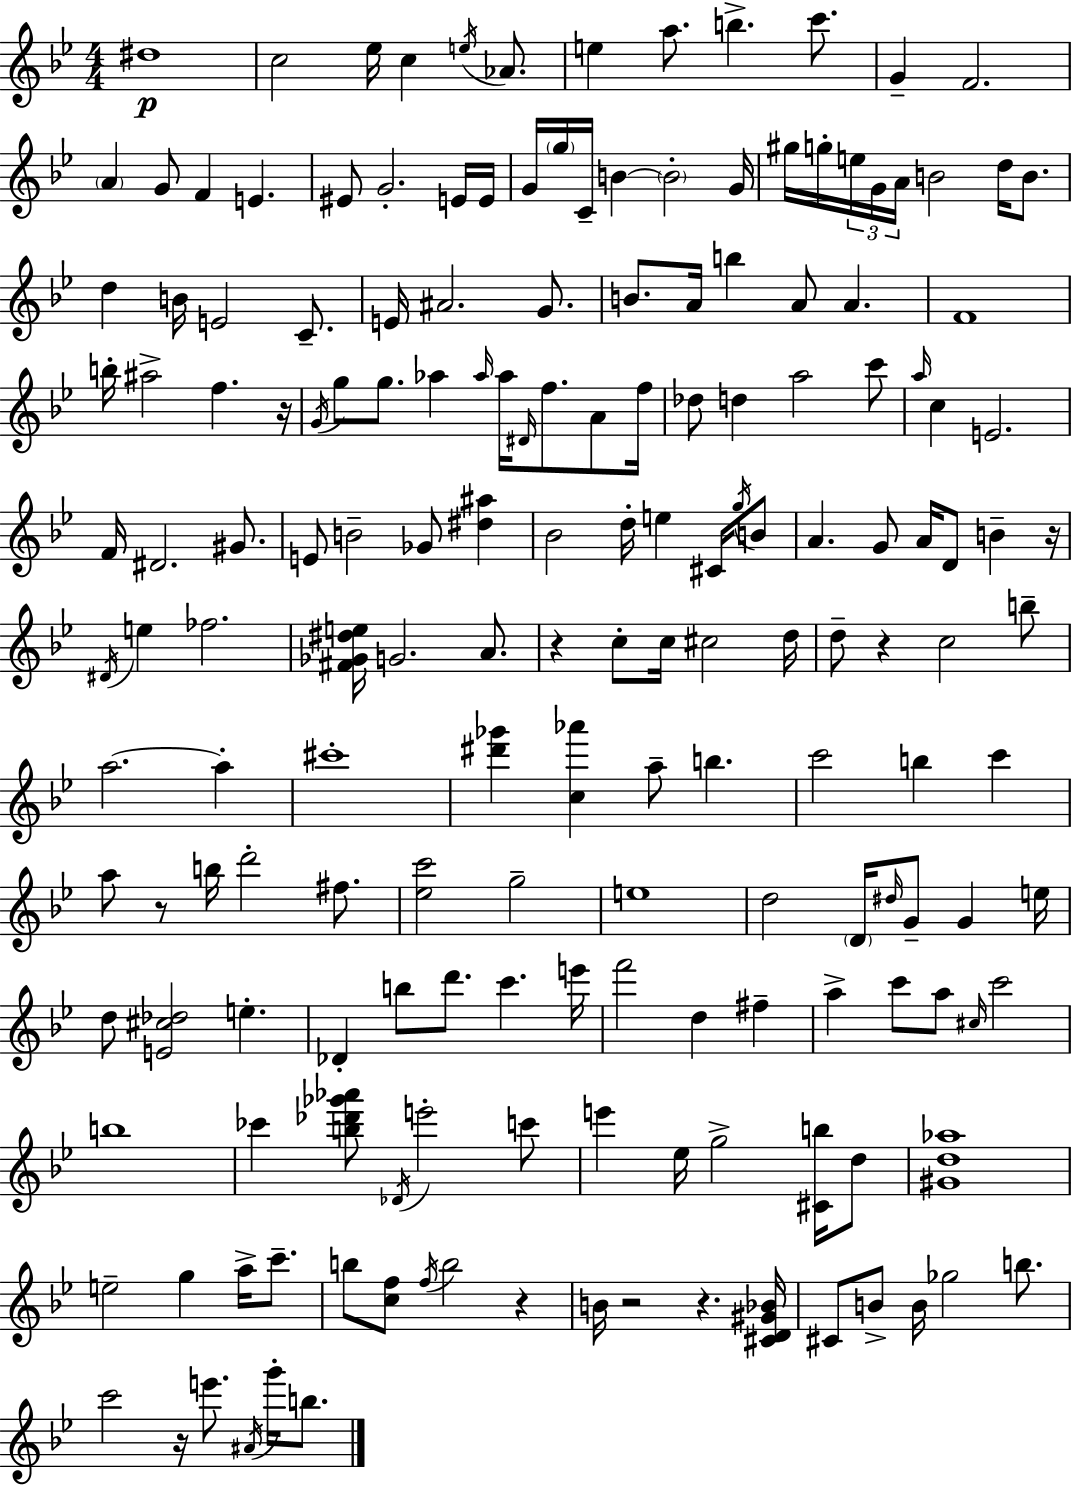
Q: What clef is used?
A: treble